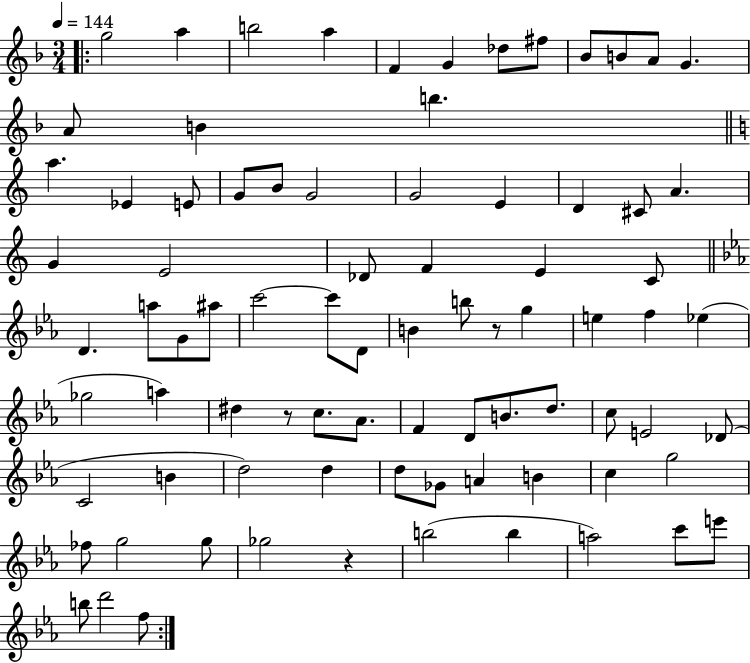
{
  \clef treble
  \numericTimeSignature
  \time 3/4
  \key f \major
  \tempo 4 = 144
  \repeat volta 2 { \bar ".|:" g''2 a''4 | b''2 a''4 | f'4 g'4 des''8 fis''8 | bes'8 b'8 a'8 g'4. | \break a'8 b'4 b''4. | \bar "||" \break \key c \major a''4. ees'4 e'8 | g'8 b'8 g'2 | g'2 e'4 | d'4 cis'8 a'4. | \break g'4 e'2 | des'8 f'4 e'4 c'8 | \bar "||" \break \key c \minor d'4. a''8 g'8 ais''8 | c'''2~ c'''8 d'8 | b'4 b''8 r8 g''4 | e''4 f''4 ees''4( | \break ges''2 a''4) | dis''4 r8 c''8. aes'8. | f'4 d'8 b'8. d''8. | c''8 e'2 des'8( | \break c'2 b'4 | d''2) d''4 | d''8 ges'8 a'4 b'4 | c''4 g''2 | \break fes''8 g''2 g''8 | ges''2 r4 | b''2( b''4 | a''2) c'''8 e'''8 | \break b''8 d'''2 f''8 | }
}